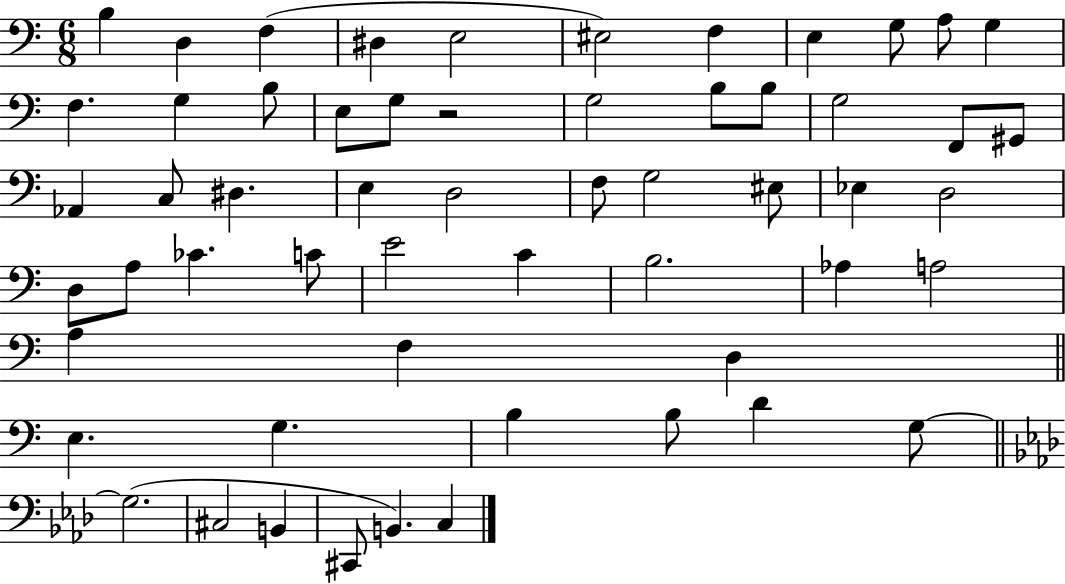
X:1
T:
M:6/8
L:1/8
K:C clef=bass
B,2 D,2 (F,2 | ^D,2 E,4 | ^E,4) F,2 | E,2 G, A, G,2 |
F,3 G,2 B, | E, G, z4 | G,4 B, B, | G,4 F,, ^G,, |
_A,,2 C, ^D,3 | E,2 D,4 | F, G,4 ^E, | _E,2 D,4 |
D, A, _C3 =C | E4 C2 | B,6 | _A,2 =A,4 |
A,2 F,2 D,2 ||
K:C clef=bass
E,3 G,3 | B,2 B, D2 G,- ||
K:Fm clef=bass
(G,6 | ^C,4 =B,,2 | ^C,, =B,,3) =C,2 |]